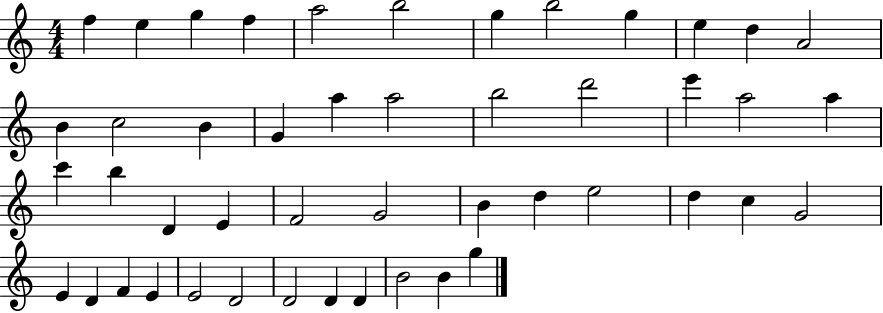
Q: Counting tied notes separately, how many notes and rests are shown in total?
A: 47